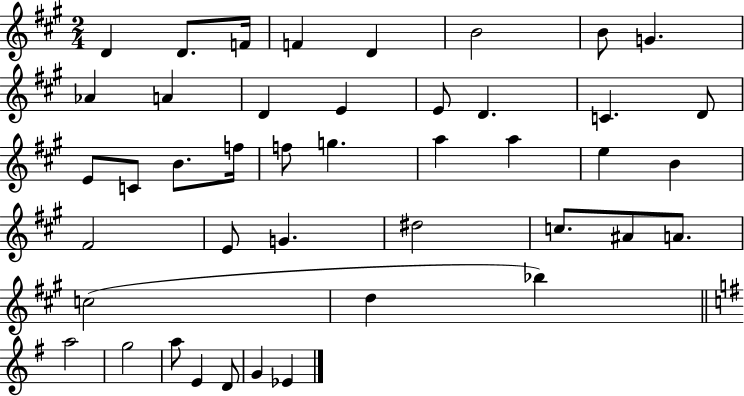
{
  \clef treble
  \numericTimeSignature
  \time 2/4
  \key a \major
  d'4 d'8. f'16 | f'4 d'4 | b'2 | b'8 g'4. | \break aes'4 a'4 | d'4 e'4 | e'8 d'4. | c'4. d'8 | \break e'8 c'8 b'8. f''16 | f''8 g''4. | a''4 a''4 | e''4 b'4 | \break fis'2 | e'8 g'4. | dis''2 | c''8. ais'8 a'8. | \break c''2( | d''4 bes''4) | \bar "||" \break \key e \minor a''2 | g''2 | a''8 e'4 d'8 | g'4 ees'4 | \break \bar "|."
}